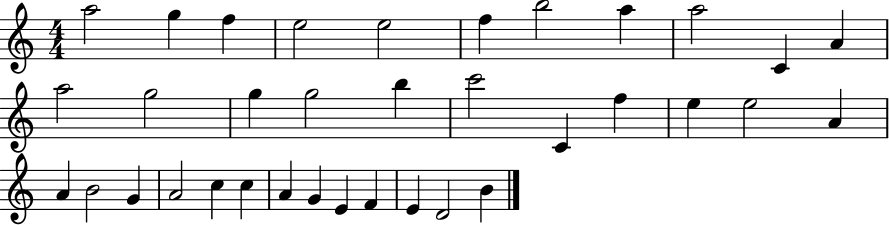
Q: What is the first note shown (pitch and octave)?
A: A5